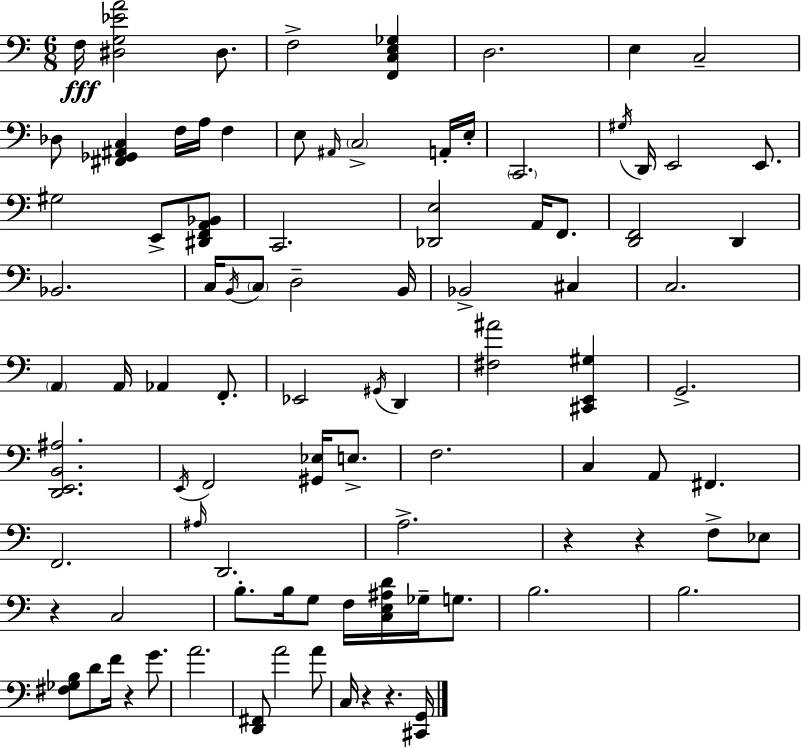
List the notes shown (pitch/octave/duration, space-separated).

F3/s [D#3,G3,Eb4,A4]/h D#3/e. F3/h [F2,C3,E3,Gb3]/q D3/h. E3/q C3/h Db3/e [F#2,Gb2,A#2,C3]/q F3/s A3/s F3/q E3/e {A#2/s} C3/h A2/s E3/s C2/h. {G#3/s} D2/s E2/h E2/e. G#3/h E2/e [D#2,F2,A2,Bb2]/e C2/h. [Db2,E3]/h A2/s F2/e. [D2,F2]/h D2/q Bb2/h. C3/s {B2/s} C3/e D3/h B2/s Bb2/h C#3/q C3/h. A2/q A2/s Ab2/q F2/e. Eb2/h {G#2/s} D2/q [F#3,A#4]/h [C#2,E2,G#3]/q G2/h. [D2,E2,B2,A#3]/h. {E2/s} F2/h [G#2,Eb3]/s E3/e. F3/h. C3/q A2/e F#2/q. F2/h. {A#3/s} D2/h. A3/h. R/q R/q F3/e Eb3/e R/q C3/h B3/e. B3/s G3/e F3/s [C3,E3,A#3,D4]/s Gb3/s G3/e. B3/h. B3/h. [F#3,Gb3,B3]/e D4/e F4/s R/q G4/e. A4/h. [D2,F#2]/e A4/h A4/e C3/s R/q R/q. [C#2,G2]/s